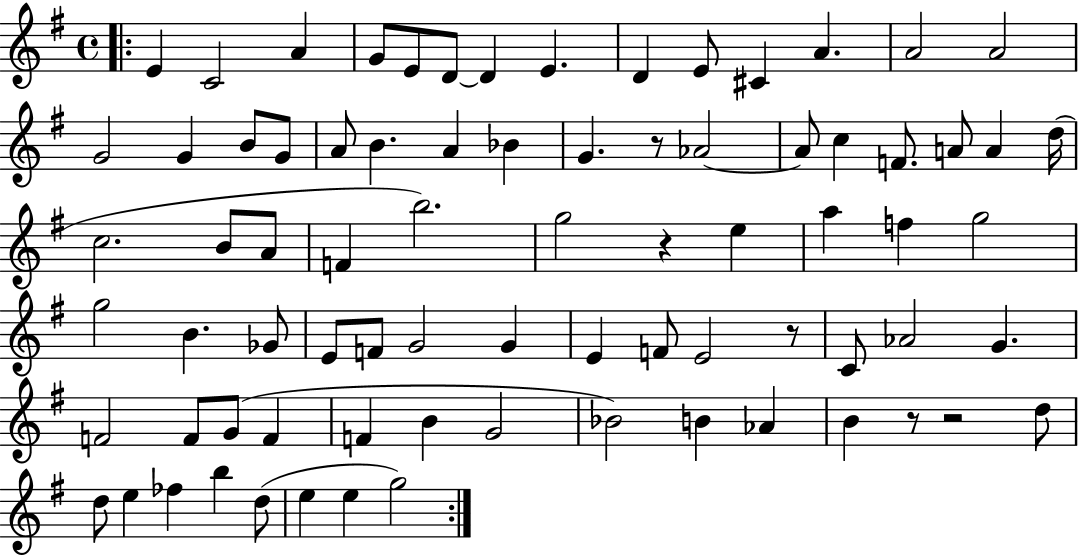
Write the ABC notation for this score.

X:1
T:
M:C
L:1/8
K:G
|: E2 C4 A2 | G E D- D2 E3 | D2 E ^C2 A3 | A4 A4 |
G4 G2 B G | A B3 A2 _B2 | G3 z _A4- | _A c2 =F3/2 =A =A2 (d/2 |
c6 B A | =F2 b6) | g4 z2 e2 | a2 =f2 g4 |
g4 B3 _G | E =F G4 G2 | E2 =F E4 z | C _A4 G3 |
=F4 =F (G =F2 | =F2 B2 G4 | _B4) =B2 _A2 | B2 z z4 d |
d e2 _f2 b2 (d | e2 e2 g4) :|